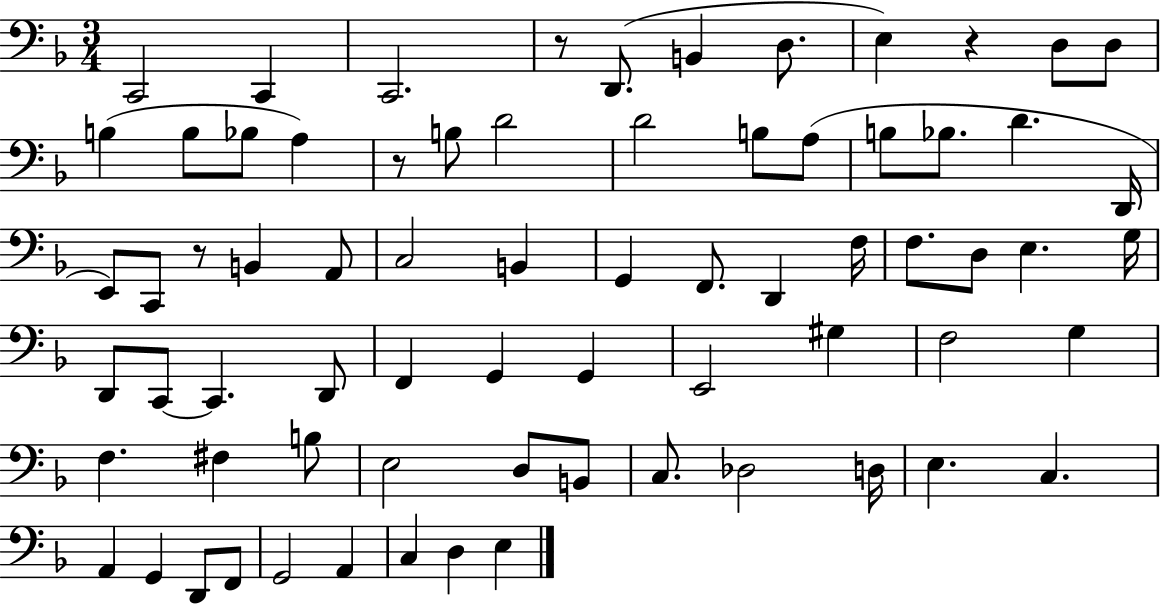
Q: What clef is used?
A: bass